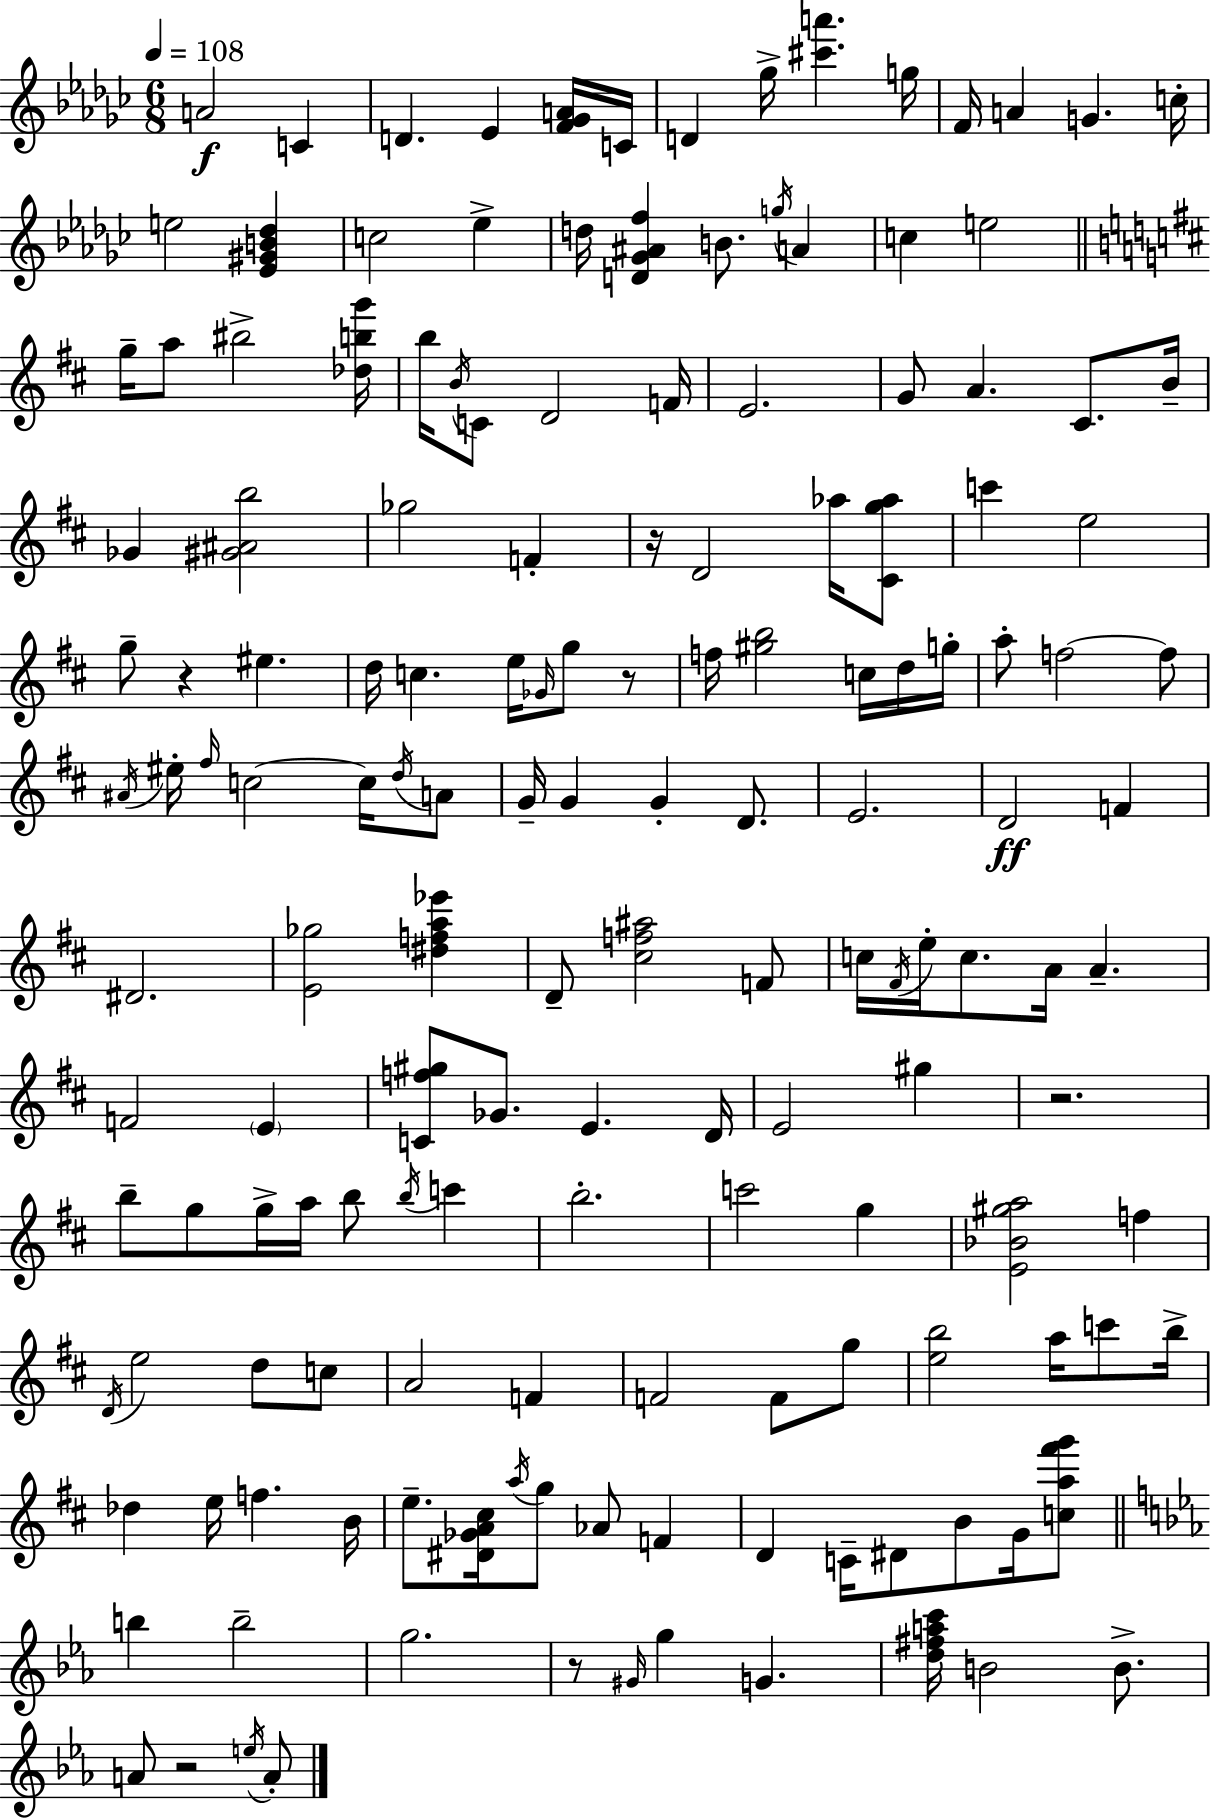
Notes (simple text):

A4/h C4/q D4/q. Eb4/q [F4,Gb4,A4]/s C4/s D4/q Gb5/s [C#6,A6]/q. G5/s F4/s A4/q G4/q. C5/s E5/h [Eb4,G#4,B4,Db5]/q C5/h Eb5/q D5/s [D4,Gb4,A#4,F5]/q B4/e. {G5/s} A4/q C5/q E5/h G5/s A5/e B#5/h [Db5,B5,G6]/s B5/s {B4/s} C4/e D4/h F4/s E4/h. G4/e A4/q. C#4/e. B4/s Gb4/q [G#4,A#4,B5]/h Gb5/h F4/q R/s D4/h Ab5/s [C#4,G5,Ab5]/e C6/q E5/h G5/e R/q E#5/q. D5/s C5/q. E5/s {Gb4/s} G5/e R/e F5/s [G#5,B5]/h C5/s D5/s G5/s A5/e F5/h F5/e {A#4/s} E#5/s {F#5/s} C5/h C5/s {D5/s} A4/e G4/s G4/q G4/q D4/e. E4/h. D4/h F4/q D#4/h. [E4,Gb5]/h [D#5,F5,A5,Eb6]/q D4/e [C#5,F5,A#5]/h F4/e C5/s {F#4/s} E5/s C5/e. A4/s A4/q. F4/h E4/q [C4,F5,G#5]/e Gb4/e. E4/q. D4/s E4/h G#5/q R/h. B5/e G5/e G5/s A5/s B5/e {B5/s} C6/q B5/h. C6/h G5/q [E4,Bb4,G#5,A5]/h F5/q {D4/s} E5/h D5/e C5/e A4/h F4/q F4/h F4/e G5/e [E5,B5]/h A5/s C6/e B5/s Db5/q E5/s F5/q. B4/s E5/e. [D#4,Gb4,A4,C#5]/s {A5/s} G5/e Ab4/e F4/q D4/q C4/s D#4/e B4/e G4/s [C5,A5,F#6,G6]/e B5/q B5/h G5/h. R/e {G#4/s} G5/q G4/q. [D5,F#5,A5,C6]/s B4/h B4/e. A4/e R/h {E5/s} A4/e